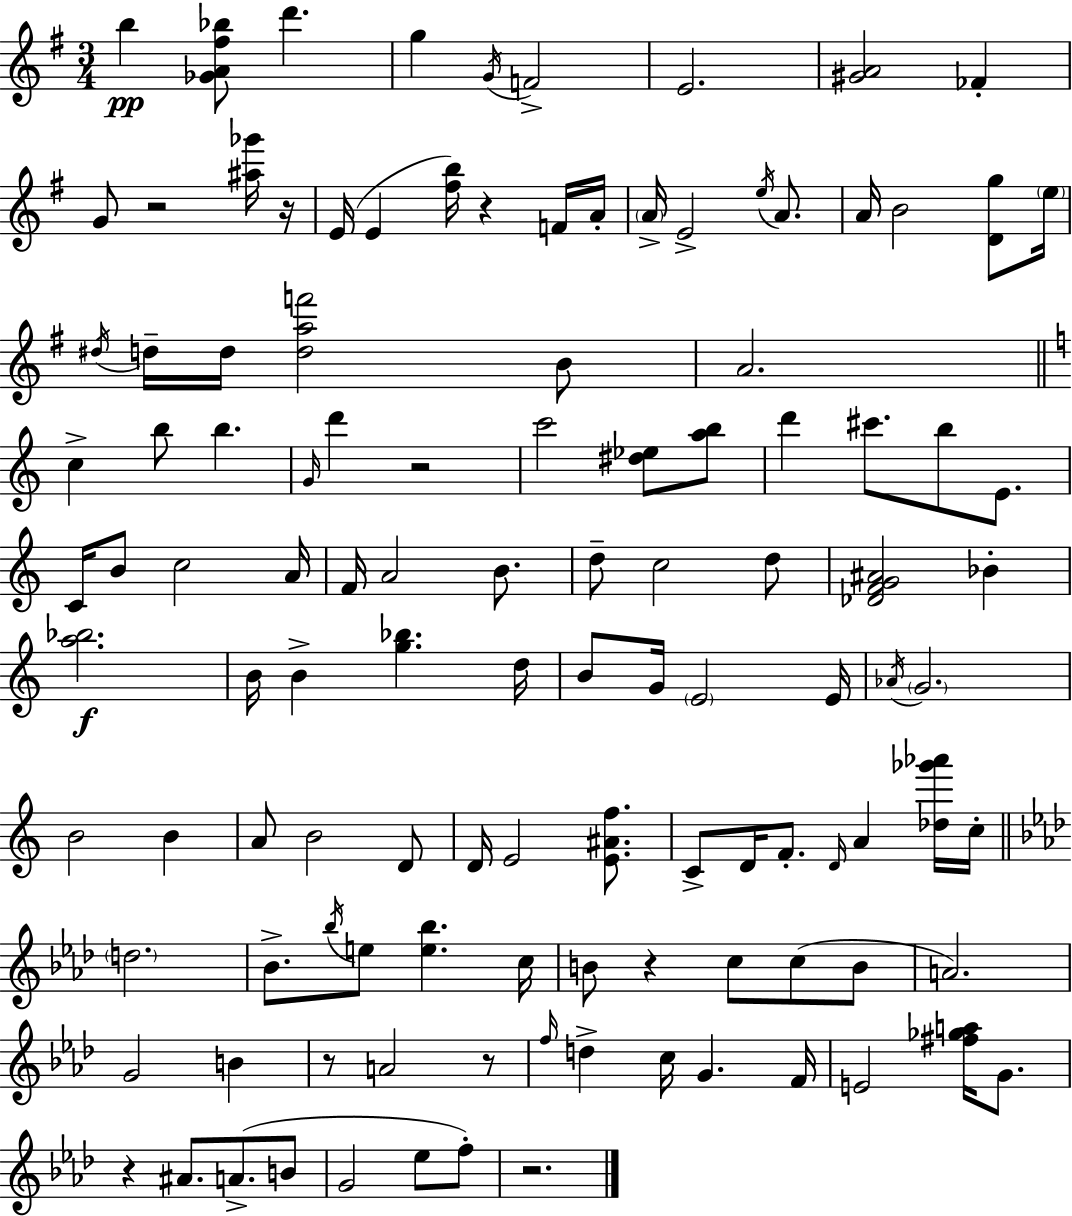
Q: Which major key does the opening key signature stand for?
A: G major